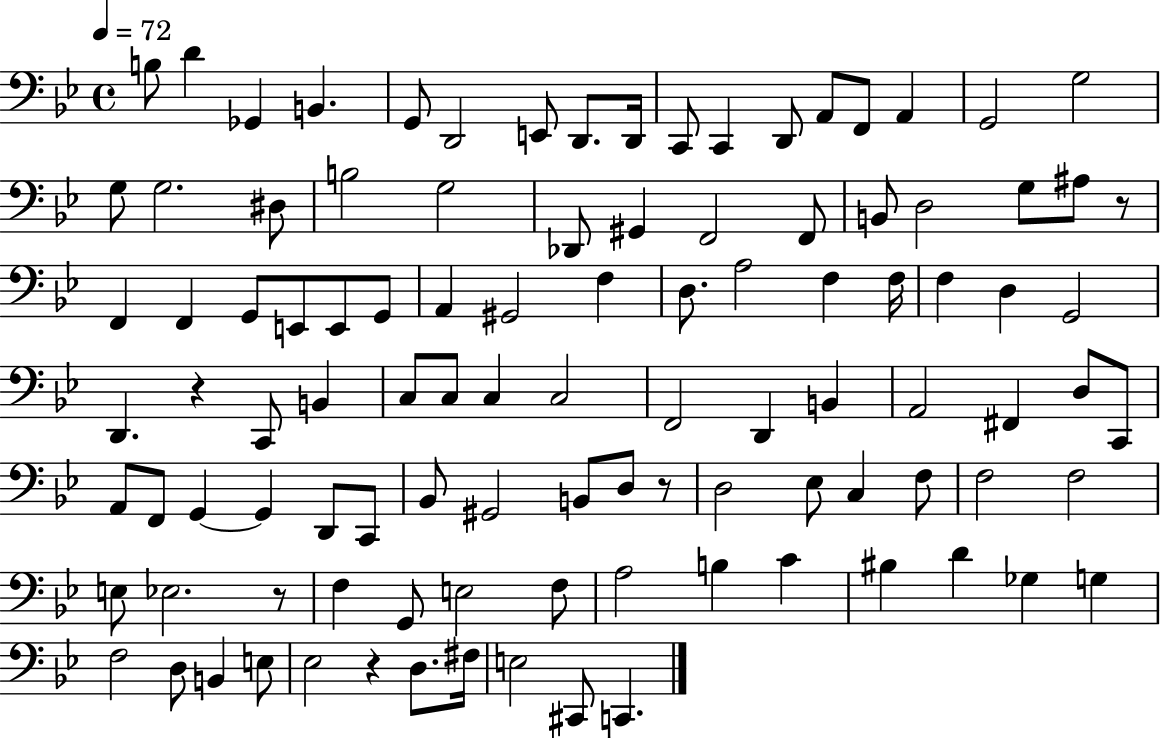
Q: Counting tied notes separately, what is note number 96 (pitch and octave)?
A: F#3